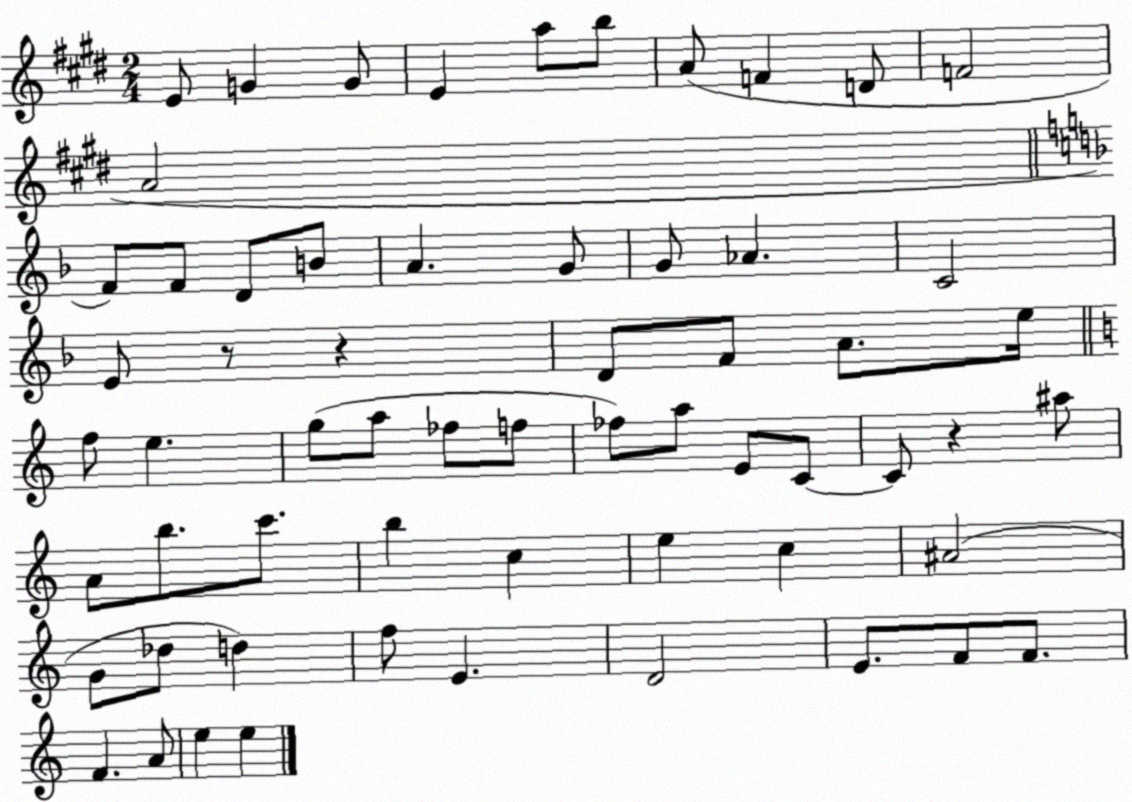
X:1
T:
M:2/4
L:1/8
K:E
E =G2 =G | E2 a b | (A =F2 =D | =F4 |
A4 ||
K:F
F) F D =B | A3 G | G _A3 | C4 |
E z z2 | D F A3/2 e/2 ||
K:C
f e3 | (g a _f =f | _f) a E C- | C z2 ^a |
A b3/2 c'3/2 | b2 c2 | e2 c2 | (^A4 |
G _d =d2) | f E3 | D4 | E3/2 F F3/2 |
F3 A | e2 e2 |]